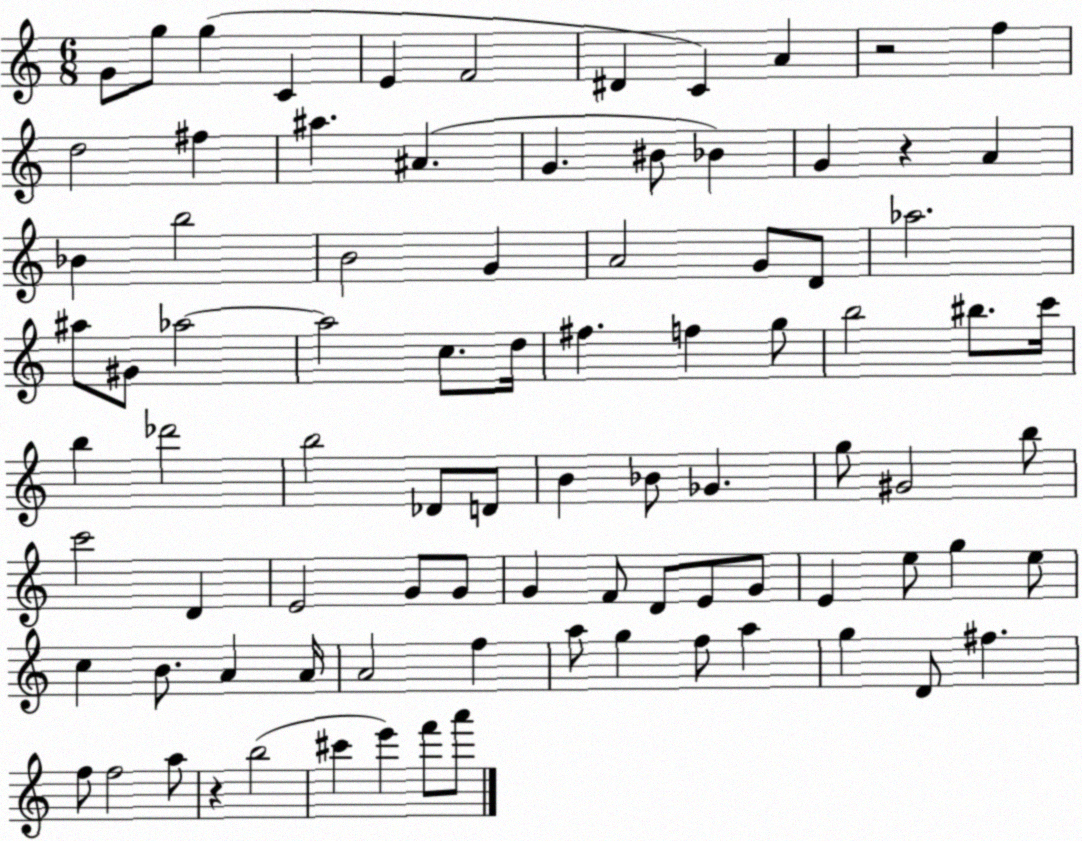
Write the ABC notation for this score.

X:1
T:
M:6/8
L:1/8
K:C
G g (g2 C2 | E2 F4 | ^D2 C2) A2 | z4 f2 |
d4 ^f2 | ^a3 (^A3 | G3 ^B _B2) | G2 z2 A2 |
_B2 =b4 | B4 G2 | A4 G D | _a6 |
^a ^G _a4- | _a4 c3/2 d/2 | ^f3 =f2 g | b4 ^b3/2 c'/2 |
b2 _d'4 | b4 _D =D | B2 _B _G3 | g ^G4 b |
c'4 D2 | E4 G G | G2 F D E G | E2 e g2 e |
c2 B3/2 A2 A/2 | A4 f2 | a g2 f a2 | g2 D ^f3 |
f f4 a | z2 (b4 | ^c'2 e'2) f' a' |]